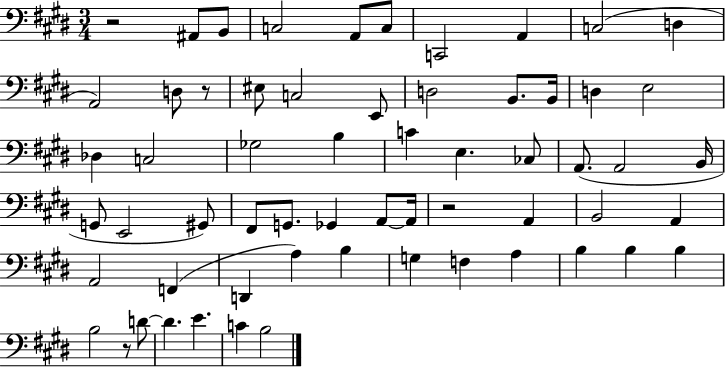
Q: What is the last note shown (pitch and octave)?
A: B3